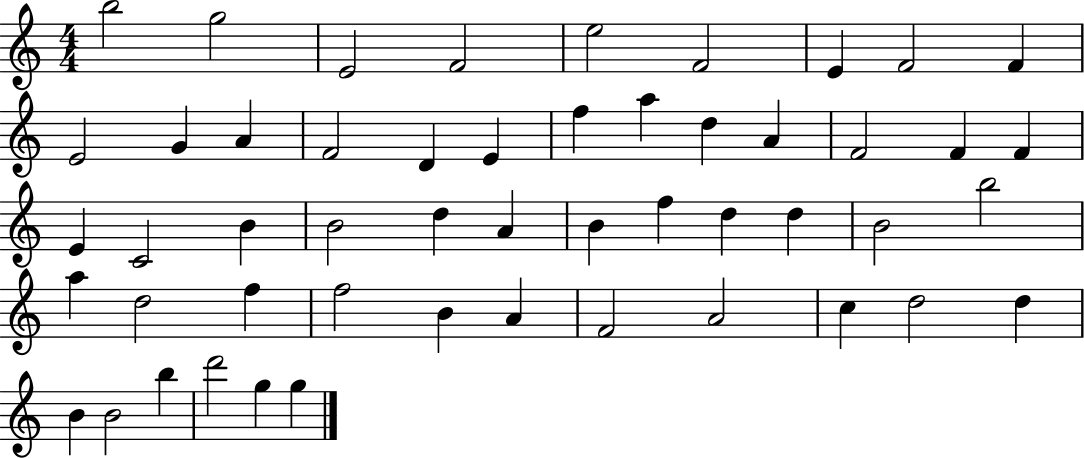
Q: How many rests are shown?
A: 0